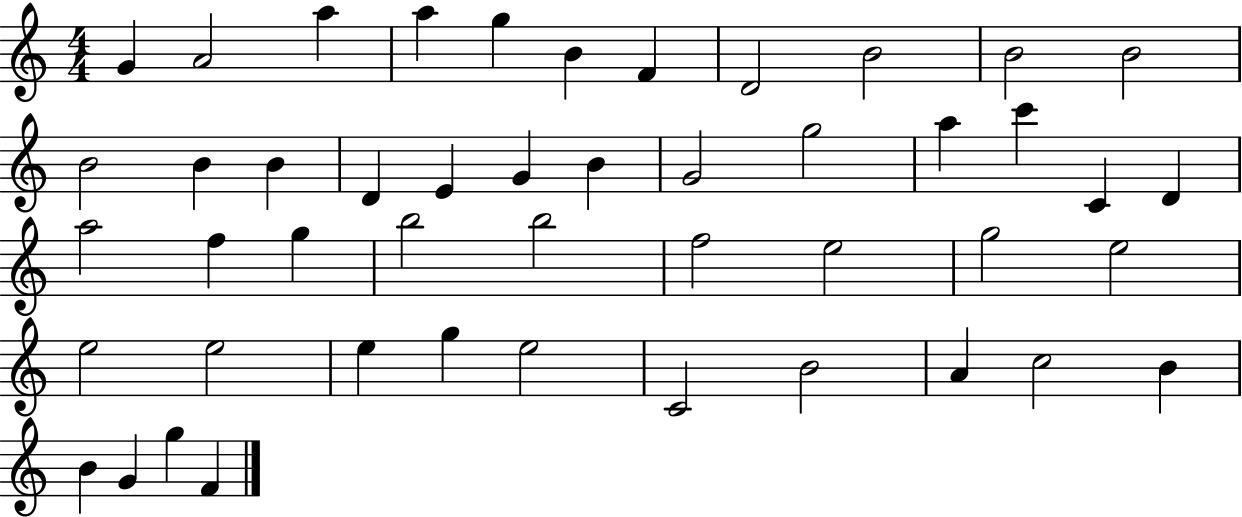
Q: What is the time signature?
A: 4/4